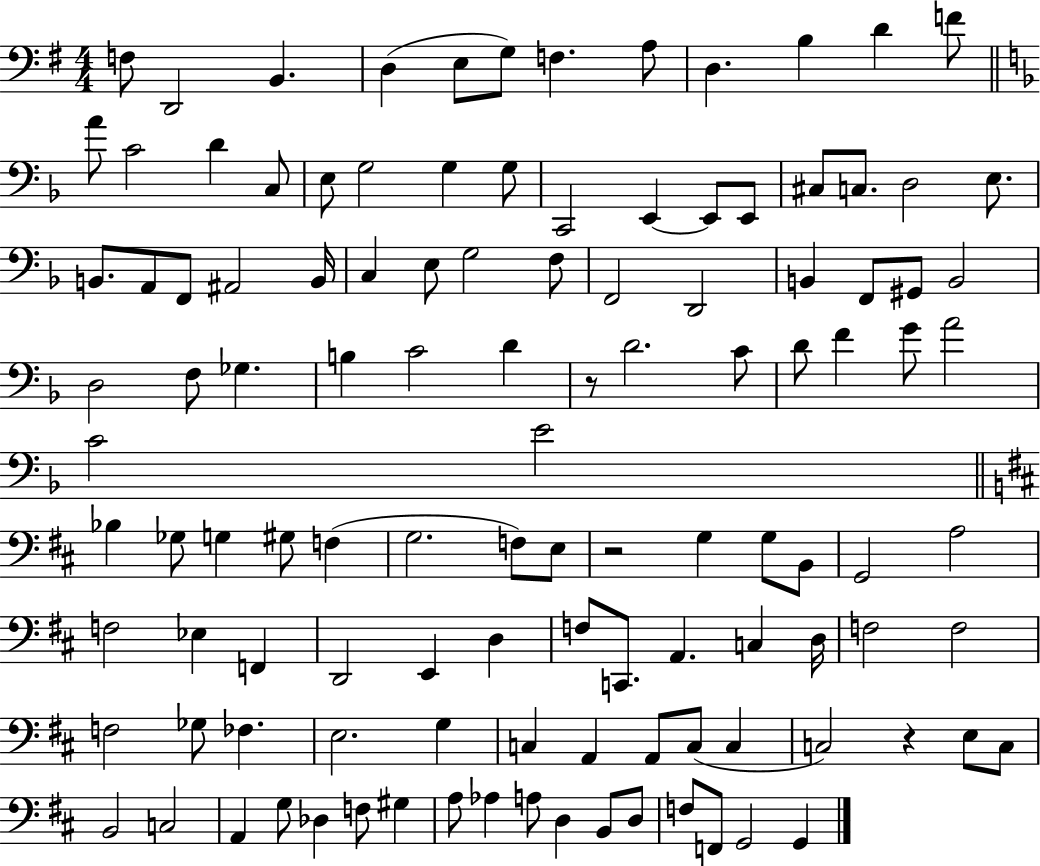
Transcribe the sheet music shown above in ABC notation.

X:1
T:
M:4/4
L:1/8
K:G clef=bass
=F, D,,4 B,,3 | (D,2 E, G,) =F,3 A, | D,3 B,2 D2 =F ||
K:F clef=bass
A C4 D2 C, | E, G,4 G,2 G, | C,,4 E,,2- E,, E,, | ^C, =C,3/2 D,4 E,3/2 |
=B,,3/2 A,, F,, ^A,,4 =B,,/2 | C,2 E, G,4 F, | F,,4 D,,4 | =B,,2 F,, ^G,, =B,,4 |
D,4 F, _G,3 | =B,2 C4 D2 | z D6 C | D F2 G A4 |
C4 E4 ||
K:Bm clef=bass
_B,2 _G, =G,2 ^G, (=F,2 | G,6 =F,) E, | z4 G,2 G, B,, | G,,4 A,4 |
=F,4 _E,2 =F,,2 | D,,4 E,,2 D,2 | =F, =C,,3/2 A,,3 =C,2 D,/2 | =F,4 =F,4 |
=F,4 _G, _F,3 | E,6 G,2 | =C,2 A,,2 A,, (=C, =C,2 | =C,4) z2 E, =C, |
B,,4 =C,4 | A,,2 G, _D,2 =F, ^G,2 | A, _A,2 =A, D,2 B,, D, | =F, =F,, G,,4 G,,2 |]